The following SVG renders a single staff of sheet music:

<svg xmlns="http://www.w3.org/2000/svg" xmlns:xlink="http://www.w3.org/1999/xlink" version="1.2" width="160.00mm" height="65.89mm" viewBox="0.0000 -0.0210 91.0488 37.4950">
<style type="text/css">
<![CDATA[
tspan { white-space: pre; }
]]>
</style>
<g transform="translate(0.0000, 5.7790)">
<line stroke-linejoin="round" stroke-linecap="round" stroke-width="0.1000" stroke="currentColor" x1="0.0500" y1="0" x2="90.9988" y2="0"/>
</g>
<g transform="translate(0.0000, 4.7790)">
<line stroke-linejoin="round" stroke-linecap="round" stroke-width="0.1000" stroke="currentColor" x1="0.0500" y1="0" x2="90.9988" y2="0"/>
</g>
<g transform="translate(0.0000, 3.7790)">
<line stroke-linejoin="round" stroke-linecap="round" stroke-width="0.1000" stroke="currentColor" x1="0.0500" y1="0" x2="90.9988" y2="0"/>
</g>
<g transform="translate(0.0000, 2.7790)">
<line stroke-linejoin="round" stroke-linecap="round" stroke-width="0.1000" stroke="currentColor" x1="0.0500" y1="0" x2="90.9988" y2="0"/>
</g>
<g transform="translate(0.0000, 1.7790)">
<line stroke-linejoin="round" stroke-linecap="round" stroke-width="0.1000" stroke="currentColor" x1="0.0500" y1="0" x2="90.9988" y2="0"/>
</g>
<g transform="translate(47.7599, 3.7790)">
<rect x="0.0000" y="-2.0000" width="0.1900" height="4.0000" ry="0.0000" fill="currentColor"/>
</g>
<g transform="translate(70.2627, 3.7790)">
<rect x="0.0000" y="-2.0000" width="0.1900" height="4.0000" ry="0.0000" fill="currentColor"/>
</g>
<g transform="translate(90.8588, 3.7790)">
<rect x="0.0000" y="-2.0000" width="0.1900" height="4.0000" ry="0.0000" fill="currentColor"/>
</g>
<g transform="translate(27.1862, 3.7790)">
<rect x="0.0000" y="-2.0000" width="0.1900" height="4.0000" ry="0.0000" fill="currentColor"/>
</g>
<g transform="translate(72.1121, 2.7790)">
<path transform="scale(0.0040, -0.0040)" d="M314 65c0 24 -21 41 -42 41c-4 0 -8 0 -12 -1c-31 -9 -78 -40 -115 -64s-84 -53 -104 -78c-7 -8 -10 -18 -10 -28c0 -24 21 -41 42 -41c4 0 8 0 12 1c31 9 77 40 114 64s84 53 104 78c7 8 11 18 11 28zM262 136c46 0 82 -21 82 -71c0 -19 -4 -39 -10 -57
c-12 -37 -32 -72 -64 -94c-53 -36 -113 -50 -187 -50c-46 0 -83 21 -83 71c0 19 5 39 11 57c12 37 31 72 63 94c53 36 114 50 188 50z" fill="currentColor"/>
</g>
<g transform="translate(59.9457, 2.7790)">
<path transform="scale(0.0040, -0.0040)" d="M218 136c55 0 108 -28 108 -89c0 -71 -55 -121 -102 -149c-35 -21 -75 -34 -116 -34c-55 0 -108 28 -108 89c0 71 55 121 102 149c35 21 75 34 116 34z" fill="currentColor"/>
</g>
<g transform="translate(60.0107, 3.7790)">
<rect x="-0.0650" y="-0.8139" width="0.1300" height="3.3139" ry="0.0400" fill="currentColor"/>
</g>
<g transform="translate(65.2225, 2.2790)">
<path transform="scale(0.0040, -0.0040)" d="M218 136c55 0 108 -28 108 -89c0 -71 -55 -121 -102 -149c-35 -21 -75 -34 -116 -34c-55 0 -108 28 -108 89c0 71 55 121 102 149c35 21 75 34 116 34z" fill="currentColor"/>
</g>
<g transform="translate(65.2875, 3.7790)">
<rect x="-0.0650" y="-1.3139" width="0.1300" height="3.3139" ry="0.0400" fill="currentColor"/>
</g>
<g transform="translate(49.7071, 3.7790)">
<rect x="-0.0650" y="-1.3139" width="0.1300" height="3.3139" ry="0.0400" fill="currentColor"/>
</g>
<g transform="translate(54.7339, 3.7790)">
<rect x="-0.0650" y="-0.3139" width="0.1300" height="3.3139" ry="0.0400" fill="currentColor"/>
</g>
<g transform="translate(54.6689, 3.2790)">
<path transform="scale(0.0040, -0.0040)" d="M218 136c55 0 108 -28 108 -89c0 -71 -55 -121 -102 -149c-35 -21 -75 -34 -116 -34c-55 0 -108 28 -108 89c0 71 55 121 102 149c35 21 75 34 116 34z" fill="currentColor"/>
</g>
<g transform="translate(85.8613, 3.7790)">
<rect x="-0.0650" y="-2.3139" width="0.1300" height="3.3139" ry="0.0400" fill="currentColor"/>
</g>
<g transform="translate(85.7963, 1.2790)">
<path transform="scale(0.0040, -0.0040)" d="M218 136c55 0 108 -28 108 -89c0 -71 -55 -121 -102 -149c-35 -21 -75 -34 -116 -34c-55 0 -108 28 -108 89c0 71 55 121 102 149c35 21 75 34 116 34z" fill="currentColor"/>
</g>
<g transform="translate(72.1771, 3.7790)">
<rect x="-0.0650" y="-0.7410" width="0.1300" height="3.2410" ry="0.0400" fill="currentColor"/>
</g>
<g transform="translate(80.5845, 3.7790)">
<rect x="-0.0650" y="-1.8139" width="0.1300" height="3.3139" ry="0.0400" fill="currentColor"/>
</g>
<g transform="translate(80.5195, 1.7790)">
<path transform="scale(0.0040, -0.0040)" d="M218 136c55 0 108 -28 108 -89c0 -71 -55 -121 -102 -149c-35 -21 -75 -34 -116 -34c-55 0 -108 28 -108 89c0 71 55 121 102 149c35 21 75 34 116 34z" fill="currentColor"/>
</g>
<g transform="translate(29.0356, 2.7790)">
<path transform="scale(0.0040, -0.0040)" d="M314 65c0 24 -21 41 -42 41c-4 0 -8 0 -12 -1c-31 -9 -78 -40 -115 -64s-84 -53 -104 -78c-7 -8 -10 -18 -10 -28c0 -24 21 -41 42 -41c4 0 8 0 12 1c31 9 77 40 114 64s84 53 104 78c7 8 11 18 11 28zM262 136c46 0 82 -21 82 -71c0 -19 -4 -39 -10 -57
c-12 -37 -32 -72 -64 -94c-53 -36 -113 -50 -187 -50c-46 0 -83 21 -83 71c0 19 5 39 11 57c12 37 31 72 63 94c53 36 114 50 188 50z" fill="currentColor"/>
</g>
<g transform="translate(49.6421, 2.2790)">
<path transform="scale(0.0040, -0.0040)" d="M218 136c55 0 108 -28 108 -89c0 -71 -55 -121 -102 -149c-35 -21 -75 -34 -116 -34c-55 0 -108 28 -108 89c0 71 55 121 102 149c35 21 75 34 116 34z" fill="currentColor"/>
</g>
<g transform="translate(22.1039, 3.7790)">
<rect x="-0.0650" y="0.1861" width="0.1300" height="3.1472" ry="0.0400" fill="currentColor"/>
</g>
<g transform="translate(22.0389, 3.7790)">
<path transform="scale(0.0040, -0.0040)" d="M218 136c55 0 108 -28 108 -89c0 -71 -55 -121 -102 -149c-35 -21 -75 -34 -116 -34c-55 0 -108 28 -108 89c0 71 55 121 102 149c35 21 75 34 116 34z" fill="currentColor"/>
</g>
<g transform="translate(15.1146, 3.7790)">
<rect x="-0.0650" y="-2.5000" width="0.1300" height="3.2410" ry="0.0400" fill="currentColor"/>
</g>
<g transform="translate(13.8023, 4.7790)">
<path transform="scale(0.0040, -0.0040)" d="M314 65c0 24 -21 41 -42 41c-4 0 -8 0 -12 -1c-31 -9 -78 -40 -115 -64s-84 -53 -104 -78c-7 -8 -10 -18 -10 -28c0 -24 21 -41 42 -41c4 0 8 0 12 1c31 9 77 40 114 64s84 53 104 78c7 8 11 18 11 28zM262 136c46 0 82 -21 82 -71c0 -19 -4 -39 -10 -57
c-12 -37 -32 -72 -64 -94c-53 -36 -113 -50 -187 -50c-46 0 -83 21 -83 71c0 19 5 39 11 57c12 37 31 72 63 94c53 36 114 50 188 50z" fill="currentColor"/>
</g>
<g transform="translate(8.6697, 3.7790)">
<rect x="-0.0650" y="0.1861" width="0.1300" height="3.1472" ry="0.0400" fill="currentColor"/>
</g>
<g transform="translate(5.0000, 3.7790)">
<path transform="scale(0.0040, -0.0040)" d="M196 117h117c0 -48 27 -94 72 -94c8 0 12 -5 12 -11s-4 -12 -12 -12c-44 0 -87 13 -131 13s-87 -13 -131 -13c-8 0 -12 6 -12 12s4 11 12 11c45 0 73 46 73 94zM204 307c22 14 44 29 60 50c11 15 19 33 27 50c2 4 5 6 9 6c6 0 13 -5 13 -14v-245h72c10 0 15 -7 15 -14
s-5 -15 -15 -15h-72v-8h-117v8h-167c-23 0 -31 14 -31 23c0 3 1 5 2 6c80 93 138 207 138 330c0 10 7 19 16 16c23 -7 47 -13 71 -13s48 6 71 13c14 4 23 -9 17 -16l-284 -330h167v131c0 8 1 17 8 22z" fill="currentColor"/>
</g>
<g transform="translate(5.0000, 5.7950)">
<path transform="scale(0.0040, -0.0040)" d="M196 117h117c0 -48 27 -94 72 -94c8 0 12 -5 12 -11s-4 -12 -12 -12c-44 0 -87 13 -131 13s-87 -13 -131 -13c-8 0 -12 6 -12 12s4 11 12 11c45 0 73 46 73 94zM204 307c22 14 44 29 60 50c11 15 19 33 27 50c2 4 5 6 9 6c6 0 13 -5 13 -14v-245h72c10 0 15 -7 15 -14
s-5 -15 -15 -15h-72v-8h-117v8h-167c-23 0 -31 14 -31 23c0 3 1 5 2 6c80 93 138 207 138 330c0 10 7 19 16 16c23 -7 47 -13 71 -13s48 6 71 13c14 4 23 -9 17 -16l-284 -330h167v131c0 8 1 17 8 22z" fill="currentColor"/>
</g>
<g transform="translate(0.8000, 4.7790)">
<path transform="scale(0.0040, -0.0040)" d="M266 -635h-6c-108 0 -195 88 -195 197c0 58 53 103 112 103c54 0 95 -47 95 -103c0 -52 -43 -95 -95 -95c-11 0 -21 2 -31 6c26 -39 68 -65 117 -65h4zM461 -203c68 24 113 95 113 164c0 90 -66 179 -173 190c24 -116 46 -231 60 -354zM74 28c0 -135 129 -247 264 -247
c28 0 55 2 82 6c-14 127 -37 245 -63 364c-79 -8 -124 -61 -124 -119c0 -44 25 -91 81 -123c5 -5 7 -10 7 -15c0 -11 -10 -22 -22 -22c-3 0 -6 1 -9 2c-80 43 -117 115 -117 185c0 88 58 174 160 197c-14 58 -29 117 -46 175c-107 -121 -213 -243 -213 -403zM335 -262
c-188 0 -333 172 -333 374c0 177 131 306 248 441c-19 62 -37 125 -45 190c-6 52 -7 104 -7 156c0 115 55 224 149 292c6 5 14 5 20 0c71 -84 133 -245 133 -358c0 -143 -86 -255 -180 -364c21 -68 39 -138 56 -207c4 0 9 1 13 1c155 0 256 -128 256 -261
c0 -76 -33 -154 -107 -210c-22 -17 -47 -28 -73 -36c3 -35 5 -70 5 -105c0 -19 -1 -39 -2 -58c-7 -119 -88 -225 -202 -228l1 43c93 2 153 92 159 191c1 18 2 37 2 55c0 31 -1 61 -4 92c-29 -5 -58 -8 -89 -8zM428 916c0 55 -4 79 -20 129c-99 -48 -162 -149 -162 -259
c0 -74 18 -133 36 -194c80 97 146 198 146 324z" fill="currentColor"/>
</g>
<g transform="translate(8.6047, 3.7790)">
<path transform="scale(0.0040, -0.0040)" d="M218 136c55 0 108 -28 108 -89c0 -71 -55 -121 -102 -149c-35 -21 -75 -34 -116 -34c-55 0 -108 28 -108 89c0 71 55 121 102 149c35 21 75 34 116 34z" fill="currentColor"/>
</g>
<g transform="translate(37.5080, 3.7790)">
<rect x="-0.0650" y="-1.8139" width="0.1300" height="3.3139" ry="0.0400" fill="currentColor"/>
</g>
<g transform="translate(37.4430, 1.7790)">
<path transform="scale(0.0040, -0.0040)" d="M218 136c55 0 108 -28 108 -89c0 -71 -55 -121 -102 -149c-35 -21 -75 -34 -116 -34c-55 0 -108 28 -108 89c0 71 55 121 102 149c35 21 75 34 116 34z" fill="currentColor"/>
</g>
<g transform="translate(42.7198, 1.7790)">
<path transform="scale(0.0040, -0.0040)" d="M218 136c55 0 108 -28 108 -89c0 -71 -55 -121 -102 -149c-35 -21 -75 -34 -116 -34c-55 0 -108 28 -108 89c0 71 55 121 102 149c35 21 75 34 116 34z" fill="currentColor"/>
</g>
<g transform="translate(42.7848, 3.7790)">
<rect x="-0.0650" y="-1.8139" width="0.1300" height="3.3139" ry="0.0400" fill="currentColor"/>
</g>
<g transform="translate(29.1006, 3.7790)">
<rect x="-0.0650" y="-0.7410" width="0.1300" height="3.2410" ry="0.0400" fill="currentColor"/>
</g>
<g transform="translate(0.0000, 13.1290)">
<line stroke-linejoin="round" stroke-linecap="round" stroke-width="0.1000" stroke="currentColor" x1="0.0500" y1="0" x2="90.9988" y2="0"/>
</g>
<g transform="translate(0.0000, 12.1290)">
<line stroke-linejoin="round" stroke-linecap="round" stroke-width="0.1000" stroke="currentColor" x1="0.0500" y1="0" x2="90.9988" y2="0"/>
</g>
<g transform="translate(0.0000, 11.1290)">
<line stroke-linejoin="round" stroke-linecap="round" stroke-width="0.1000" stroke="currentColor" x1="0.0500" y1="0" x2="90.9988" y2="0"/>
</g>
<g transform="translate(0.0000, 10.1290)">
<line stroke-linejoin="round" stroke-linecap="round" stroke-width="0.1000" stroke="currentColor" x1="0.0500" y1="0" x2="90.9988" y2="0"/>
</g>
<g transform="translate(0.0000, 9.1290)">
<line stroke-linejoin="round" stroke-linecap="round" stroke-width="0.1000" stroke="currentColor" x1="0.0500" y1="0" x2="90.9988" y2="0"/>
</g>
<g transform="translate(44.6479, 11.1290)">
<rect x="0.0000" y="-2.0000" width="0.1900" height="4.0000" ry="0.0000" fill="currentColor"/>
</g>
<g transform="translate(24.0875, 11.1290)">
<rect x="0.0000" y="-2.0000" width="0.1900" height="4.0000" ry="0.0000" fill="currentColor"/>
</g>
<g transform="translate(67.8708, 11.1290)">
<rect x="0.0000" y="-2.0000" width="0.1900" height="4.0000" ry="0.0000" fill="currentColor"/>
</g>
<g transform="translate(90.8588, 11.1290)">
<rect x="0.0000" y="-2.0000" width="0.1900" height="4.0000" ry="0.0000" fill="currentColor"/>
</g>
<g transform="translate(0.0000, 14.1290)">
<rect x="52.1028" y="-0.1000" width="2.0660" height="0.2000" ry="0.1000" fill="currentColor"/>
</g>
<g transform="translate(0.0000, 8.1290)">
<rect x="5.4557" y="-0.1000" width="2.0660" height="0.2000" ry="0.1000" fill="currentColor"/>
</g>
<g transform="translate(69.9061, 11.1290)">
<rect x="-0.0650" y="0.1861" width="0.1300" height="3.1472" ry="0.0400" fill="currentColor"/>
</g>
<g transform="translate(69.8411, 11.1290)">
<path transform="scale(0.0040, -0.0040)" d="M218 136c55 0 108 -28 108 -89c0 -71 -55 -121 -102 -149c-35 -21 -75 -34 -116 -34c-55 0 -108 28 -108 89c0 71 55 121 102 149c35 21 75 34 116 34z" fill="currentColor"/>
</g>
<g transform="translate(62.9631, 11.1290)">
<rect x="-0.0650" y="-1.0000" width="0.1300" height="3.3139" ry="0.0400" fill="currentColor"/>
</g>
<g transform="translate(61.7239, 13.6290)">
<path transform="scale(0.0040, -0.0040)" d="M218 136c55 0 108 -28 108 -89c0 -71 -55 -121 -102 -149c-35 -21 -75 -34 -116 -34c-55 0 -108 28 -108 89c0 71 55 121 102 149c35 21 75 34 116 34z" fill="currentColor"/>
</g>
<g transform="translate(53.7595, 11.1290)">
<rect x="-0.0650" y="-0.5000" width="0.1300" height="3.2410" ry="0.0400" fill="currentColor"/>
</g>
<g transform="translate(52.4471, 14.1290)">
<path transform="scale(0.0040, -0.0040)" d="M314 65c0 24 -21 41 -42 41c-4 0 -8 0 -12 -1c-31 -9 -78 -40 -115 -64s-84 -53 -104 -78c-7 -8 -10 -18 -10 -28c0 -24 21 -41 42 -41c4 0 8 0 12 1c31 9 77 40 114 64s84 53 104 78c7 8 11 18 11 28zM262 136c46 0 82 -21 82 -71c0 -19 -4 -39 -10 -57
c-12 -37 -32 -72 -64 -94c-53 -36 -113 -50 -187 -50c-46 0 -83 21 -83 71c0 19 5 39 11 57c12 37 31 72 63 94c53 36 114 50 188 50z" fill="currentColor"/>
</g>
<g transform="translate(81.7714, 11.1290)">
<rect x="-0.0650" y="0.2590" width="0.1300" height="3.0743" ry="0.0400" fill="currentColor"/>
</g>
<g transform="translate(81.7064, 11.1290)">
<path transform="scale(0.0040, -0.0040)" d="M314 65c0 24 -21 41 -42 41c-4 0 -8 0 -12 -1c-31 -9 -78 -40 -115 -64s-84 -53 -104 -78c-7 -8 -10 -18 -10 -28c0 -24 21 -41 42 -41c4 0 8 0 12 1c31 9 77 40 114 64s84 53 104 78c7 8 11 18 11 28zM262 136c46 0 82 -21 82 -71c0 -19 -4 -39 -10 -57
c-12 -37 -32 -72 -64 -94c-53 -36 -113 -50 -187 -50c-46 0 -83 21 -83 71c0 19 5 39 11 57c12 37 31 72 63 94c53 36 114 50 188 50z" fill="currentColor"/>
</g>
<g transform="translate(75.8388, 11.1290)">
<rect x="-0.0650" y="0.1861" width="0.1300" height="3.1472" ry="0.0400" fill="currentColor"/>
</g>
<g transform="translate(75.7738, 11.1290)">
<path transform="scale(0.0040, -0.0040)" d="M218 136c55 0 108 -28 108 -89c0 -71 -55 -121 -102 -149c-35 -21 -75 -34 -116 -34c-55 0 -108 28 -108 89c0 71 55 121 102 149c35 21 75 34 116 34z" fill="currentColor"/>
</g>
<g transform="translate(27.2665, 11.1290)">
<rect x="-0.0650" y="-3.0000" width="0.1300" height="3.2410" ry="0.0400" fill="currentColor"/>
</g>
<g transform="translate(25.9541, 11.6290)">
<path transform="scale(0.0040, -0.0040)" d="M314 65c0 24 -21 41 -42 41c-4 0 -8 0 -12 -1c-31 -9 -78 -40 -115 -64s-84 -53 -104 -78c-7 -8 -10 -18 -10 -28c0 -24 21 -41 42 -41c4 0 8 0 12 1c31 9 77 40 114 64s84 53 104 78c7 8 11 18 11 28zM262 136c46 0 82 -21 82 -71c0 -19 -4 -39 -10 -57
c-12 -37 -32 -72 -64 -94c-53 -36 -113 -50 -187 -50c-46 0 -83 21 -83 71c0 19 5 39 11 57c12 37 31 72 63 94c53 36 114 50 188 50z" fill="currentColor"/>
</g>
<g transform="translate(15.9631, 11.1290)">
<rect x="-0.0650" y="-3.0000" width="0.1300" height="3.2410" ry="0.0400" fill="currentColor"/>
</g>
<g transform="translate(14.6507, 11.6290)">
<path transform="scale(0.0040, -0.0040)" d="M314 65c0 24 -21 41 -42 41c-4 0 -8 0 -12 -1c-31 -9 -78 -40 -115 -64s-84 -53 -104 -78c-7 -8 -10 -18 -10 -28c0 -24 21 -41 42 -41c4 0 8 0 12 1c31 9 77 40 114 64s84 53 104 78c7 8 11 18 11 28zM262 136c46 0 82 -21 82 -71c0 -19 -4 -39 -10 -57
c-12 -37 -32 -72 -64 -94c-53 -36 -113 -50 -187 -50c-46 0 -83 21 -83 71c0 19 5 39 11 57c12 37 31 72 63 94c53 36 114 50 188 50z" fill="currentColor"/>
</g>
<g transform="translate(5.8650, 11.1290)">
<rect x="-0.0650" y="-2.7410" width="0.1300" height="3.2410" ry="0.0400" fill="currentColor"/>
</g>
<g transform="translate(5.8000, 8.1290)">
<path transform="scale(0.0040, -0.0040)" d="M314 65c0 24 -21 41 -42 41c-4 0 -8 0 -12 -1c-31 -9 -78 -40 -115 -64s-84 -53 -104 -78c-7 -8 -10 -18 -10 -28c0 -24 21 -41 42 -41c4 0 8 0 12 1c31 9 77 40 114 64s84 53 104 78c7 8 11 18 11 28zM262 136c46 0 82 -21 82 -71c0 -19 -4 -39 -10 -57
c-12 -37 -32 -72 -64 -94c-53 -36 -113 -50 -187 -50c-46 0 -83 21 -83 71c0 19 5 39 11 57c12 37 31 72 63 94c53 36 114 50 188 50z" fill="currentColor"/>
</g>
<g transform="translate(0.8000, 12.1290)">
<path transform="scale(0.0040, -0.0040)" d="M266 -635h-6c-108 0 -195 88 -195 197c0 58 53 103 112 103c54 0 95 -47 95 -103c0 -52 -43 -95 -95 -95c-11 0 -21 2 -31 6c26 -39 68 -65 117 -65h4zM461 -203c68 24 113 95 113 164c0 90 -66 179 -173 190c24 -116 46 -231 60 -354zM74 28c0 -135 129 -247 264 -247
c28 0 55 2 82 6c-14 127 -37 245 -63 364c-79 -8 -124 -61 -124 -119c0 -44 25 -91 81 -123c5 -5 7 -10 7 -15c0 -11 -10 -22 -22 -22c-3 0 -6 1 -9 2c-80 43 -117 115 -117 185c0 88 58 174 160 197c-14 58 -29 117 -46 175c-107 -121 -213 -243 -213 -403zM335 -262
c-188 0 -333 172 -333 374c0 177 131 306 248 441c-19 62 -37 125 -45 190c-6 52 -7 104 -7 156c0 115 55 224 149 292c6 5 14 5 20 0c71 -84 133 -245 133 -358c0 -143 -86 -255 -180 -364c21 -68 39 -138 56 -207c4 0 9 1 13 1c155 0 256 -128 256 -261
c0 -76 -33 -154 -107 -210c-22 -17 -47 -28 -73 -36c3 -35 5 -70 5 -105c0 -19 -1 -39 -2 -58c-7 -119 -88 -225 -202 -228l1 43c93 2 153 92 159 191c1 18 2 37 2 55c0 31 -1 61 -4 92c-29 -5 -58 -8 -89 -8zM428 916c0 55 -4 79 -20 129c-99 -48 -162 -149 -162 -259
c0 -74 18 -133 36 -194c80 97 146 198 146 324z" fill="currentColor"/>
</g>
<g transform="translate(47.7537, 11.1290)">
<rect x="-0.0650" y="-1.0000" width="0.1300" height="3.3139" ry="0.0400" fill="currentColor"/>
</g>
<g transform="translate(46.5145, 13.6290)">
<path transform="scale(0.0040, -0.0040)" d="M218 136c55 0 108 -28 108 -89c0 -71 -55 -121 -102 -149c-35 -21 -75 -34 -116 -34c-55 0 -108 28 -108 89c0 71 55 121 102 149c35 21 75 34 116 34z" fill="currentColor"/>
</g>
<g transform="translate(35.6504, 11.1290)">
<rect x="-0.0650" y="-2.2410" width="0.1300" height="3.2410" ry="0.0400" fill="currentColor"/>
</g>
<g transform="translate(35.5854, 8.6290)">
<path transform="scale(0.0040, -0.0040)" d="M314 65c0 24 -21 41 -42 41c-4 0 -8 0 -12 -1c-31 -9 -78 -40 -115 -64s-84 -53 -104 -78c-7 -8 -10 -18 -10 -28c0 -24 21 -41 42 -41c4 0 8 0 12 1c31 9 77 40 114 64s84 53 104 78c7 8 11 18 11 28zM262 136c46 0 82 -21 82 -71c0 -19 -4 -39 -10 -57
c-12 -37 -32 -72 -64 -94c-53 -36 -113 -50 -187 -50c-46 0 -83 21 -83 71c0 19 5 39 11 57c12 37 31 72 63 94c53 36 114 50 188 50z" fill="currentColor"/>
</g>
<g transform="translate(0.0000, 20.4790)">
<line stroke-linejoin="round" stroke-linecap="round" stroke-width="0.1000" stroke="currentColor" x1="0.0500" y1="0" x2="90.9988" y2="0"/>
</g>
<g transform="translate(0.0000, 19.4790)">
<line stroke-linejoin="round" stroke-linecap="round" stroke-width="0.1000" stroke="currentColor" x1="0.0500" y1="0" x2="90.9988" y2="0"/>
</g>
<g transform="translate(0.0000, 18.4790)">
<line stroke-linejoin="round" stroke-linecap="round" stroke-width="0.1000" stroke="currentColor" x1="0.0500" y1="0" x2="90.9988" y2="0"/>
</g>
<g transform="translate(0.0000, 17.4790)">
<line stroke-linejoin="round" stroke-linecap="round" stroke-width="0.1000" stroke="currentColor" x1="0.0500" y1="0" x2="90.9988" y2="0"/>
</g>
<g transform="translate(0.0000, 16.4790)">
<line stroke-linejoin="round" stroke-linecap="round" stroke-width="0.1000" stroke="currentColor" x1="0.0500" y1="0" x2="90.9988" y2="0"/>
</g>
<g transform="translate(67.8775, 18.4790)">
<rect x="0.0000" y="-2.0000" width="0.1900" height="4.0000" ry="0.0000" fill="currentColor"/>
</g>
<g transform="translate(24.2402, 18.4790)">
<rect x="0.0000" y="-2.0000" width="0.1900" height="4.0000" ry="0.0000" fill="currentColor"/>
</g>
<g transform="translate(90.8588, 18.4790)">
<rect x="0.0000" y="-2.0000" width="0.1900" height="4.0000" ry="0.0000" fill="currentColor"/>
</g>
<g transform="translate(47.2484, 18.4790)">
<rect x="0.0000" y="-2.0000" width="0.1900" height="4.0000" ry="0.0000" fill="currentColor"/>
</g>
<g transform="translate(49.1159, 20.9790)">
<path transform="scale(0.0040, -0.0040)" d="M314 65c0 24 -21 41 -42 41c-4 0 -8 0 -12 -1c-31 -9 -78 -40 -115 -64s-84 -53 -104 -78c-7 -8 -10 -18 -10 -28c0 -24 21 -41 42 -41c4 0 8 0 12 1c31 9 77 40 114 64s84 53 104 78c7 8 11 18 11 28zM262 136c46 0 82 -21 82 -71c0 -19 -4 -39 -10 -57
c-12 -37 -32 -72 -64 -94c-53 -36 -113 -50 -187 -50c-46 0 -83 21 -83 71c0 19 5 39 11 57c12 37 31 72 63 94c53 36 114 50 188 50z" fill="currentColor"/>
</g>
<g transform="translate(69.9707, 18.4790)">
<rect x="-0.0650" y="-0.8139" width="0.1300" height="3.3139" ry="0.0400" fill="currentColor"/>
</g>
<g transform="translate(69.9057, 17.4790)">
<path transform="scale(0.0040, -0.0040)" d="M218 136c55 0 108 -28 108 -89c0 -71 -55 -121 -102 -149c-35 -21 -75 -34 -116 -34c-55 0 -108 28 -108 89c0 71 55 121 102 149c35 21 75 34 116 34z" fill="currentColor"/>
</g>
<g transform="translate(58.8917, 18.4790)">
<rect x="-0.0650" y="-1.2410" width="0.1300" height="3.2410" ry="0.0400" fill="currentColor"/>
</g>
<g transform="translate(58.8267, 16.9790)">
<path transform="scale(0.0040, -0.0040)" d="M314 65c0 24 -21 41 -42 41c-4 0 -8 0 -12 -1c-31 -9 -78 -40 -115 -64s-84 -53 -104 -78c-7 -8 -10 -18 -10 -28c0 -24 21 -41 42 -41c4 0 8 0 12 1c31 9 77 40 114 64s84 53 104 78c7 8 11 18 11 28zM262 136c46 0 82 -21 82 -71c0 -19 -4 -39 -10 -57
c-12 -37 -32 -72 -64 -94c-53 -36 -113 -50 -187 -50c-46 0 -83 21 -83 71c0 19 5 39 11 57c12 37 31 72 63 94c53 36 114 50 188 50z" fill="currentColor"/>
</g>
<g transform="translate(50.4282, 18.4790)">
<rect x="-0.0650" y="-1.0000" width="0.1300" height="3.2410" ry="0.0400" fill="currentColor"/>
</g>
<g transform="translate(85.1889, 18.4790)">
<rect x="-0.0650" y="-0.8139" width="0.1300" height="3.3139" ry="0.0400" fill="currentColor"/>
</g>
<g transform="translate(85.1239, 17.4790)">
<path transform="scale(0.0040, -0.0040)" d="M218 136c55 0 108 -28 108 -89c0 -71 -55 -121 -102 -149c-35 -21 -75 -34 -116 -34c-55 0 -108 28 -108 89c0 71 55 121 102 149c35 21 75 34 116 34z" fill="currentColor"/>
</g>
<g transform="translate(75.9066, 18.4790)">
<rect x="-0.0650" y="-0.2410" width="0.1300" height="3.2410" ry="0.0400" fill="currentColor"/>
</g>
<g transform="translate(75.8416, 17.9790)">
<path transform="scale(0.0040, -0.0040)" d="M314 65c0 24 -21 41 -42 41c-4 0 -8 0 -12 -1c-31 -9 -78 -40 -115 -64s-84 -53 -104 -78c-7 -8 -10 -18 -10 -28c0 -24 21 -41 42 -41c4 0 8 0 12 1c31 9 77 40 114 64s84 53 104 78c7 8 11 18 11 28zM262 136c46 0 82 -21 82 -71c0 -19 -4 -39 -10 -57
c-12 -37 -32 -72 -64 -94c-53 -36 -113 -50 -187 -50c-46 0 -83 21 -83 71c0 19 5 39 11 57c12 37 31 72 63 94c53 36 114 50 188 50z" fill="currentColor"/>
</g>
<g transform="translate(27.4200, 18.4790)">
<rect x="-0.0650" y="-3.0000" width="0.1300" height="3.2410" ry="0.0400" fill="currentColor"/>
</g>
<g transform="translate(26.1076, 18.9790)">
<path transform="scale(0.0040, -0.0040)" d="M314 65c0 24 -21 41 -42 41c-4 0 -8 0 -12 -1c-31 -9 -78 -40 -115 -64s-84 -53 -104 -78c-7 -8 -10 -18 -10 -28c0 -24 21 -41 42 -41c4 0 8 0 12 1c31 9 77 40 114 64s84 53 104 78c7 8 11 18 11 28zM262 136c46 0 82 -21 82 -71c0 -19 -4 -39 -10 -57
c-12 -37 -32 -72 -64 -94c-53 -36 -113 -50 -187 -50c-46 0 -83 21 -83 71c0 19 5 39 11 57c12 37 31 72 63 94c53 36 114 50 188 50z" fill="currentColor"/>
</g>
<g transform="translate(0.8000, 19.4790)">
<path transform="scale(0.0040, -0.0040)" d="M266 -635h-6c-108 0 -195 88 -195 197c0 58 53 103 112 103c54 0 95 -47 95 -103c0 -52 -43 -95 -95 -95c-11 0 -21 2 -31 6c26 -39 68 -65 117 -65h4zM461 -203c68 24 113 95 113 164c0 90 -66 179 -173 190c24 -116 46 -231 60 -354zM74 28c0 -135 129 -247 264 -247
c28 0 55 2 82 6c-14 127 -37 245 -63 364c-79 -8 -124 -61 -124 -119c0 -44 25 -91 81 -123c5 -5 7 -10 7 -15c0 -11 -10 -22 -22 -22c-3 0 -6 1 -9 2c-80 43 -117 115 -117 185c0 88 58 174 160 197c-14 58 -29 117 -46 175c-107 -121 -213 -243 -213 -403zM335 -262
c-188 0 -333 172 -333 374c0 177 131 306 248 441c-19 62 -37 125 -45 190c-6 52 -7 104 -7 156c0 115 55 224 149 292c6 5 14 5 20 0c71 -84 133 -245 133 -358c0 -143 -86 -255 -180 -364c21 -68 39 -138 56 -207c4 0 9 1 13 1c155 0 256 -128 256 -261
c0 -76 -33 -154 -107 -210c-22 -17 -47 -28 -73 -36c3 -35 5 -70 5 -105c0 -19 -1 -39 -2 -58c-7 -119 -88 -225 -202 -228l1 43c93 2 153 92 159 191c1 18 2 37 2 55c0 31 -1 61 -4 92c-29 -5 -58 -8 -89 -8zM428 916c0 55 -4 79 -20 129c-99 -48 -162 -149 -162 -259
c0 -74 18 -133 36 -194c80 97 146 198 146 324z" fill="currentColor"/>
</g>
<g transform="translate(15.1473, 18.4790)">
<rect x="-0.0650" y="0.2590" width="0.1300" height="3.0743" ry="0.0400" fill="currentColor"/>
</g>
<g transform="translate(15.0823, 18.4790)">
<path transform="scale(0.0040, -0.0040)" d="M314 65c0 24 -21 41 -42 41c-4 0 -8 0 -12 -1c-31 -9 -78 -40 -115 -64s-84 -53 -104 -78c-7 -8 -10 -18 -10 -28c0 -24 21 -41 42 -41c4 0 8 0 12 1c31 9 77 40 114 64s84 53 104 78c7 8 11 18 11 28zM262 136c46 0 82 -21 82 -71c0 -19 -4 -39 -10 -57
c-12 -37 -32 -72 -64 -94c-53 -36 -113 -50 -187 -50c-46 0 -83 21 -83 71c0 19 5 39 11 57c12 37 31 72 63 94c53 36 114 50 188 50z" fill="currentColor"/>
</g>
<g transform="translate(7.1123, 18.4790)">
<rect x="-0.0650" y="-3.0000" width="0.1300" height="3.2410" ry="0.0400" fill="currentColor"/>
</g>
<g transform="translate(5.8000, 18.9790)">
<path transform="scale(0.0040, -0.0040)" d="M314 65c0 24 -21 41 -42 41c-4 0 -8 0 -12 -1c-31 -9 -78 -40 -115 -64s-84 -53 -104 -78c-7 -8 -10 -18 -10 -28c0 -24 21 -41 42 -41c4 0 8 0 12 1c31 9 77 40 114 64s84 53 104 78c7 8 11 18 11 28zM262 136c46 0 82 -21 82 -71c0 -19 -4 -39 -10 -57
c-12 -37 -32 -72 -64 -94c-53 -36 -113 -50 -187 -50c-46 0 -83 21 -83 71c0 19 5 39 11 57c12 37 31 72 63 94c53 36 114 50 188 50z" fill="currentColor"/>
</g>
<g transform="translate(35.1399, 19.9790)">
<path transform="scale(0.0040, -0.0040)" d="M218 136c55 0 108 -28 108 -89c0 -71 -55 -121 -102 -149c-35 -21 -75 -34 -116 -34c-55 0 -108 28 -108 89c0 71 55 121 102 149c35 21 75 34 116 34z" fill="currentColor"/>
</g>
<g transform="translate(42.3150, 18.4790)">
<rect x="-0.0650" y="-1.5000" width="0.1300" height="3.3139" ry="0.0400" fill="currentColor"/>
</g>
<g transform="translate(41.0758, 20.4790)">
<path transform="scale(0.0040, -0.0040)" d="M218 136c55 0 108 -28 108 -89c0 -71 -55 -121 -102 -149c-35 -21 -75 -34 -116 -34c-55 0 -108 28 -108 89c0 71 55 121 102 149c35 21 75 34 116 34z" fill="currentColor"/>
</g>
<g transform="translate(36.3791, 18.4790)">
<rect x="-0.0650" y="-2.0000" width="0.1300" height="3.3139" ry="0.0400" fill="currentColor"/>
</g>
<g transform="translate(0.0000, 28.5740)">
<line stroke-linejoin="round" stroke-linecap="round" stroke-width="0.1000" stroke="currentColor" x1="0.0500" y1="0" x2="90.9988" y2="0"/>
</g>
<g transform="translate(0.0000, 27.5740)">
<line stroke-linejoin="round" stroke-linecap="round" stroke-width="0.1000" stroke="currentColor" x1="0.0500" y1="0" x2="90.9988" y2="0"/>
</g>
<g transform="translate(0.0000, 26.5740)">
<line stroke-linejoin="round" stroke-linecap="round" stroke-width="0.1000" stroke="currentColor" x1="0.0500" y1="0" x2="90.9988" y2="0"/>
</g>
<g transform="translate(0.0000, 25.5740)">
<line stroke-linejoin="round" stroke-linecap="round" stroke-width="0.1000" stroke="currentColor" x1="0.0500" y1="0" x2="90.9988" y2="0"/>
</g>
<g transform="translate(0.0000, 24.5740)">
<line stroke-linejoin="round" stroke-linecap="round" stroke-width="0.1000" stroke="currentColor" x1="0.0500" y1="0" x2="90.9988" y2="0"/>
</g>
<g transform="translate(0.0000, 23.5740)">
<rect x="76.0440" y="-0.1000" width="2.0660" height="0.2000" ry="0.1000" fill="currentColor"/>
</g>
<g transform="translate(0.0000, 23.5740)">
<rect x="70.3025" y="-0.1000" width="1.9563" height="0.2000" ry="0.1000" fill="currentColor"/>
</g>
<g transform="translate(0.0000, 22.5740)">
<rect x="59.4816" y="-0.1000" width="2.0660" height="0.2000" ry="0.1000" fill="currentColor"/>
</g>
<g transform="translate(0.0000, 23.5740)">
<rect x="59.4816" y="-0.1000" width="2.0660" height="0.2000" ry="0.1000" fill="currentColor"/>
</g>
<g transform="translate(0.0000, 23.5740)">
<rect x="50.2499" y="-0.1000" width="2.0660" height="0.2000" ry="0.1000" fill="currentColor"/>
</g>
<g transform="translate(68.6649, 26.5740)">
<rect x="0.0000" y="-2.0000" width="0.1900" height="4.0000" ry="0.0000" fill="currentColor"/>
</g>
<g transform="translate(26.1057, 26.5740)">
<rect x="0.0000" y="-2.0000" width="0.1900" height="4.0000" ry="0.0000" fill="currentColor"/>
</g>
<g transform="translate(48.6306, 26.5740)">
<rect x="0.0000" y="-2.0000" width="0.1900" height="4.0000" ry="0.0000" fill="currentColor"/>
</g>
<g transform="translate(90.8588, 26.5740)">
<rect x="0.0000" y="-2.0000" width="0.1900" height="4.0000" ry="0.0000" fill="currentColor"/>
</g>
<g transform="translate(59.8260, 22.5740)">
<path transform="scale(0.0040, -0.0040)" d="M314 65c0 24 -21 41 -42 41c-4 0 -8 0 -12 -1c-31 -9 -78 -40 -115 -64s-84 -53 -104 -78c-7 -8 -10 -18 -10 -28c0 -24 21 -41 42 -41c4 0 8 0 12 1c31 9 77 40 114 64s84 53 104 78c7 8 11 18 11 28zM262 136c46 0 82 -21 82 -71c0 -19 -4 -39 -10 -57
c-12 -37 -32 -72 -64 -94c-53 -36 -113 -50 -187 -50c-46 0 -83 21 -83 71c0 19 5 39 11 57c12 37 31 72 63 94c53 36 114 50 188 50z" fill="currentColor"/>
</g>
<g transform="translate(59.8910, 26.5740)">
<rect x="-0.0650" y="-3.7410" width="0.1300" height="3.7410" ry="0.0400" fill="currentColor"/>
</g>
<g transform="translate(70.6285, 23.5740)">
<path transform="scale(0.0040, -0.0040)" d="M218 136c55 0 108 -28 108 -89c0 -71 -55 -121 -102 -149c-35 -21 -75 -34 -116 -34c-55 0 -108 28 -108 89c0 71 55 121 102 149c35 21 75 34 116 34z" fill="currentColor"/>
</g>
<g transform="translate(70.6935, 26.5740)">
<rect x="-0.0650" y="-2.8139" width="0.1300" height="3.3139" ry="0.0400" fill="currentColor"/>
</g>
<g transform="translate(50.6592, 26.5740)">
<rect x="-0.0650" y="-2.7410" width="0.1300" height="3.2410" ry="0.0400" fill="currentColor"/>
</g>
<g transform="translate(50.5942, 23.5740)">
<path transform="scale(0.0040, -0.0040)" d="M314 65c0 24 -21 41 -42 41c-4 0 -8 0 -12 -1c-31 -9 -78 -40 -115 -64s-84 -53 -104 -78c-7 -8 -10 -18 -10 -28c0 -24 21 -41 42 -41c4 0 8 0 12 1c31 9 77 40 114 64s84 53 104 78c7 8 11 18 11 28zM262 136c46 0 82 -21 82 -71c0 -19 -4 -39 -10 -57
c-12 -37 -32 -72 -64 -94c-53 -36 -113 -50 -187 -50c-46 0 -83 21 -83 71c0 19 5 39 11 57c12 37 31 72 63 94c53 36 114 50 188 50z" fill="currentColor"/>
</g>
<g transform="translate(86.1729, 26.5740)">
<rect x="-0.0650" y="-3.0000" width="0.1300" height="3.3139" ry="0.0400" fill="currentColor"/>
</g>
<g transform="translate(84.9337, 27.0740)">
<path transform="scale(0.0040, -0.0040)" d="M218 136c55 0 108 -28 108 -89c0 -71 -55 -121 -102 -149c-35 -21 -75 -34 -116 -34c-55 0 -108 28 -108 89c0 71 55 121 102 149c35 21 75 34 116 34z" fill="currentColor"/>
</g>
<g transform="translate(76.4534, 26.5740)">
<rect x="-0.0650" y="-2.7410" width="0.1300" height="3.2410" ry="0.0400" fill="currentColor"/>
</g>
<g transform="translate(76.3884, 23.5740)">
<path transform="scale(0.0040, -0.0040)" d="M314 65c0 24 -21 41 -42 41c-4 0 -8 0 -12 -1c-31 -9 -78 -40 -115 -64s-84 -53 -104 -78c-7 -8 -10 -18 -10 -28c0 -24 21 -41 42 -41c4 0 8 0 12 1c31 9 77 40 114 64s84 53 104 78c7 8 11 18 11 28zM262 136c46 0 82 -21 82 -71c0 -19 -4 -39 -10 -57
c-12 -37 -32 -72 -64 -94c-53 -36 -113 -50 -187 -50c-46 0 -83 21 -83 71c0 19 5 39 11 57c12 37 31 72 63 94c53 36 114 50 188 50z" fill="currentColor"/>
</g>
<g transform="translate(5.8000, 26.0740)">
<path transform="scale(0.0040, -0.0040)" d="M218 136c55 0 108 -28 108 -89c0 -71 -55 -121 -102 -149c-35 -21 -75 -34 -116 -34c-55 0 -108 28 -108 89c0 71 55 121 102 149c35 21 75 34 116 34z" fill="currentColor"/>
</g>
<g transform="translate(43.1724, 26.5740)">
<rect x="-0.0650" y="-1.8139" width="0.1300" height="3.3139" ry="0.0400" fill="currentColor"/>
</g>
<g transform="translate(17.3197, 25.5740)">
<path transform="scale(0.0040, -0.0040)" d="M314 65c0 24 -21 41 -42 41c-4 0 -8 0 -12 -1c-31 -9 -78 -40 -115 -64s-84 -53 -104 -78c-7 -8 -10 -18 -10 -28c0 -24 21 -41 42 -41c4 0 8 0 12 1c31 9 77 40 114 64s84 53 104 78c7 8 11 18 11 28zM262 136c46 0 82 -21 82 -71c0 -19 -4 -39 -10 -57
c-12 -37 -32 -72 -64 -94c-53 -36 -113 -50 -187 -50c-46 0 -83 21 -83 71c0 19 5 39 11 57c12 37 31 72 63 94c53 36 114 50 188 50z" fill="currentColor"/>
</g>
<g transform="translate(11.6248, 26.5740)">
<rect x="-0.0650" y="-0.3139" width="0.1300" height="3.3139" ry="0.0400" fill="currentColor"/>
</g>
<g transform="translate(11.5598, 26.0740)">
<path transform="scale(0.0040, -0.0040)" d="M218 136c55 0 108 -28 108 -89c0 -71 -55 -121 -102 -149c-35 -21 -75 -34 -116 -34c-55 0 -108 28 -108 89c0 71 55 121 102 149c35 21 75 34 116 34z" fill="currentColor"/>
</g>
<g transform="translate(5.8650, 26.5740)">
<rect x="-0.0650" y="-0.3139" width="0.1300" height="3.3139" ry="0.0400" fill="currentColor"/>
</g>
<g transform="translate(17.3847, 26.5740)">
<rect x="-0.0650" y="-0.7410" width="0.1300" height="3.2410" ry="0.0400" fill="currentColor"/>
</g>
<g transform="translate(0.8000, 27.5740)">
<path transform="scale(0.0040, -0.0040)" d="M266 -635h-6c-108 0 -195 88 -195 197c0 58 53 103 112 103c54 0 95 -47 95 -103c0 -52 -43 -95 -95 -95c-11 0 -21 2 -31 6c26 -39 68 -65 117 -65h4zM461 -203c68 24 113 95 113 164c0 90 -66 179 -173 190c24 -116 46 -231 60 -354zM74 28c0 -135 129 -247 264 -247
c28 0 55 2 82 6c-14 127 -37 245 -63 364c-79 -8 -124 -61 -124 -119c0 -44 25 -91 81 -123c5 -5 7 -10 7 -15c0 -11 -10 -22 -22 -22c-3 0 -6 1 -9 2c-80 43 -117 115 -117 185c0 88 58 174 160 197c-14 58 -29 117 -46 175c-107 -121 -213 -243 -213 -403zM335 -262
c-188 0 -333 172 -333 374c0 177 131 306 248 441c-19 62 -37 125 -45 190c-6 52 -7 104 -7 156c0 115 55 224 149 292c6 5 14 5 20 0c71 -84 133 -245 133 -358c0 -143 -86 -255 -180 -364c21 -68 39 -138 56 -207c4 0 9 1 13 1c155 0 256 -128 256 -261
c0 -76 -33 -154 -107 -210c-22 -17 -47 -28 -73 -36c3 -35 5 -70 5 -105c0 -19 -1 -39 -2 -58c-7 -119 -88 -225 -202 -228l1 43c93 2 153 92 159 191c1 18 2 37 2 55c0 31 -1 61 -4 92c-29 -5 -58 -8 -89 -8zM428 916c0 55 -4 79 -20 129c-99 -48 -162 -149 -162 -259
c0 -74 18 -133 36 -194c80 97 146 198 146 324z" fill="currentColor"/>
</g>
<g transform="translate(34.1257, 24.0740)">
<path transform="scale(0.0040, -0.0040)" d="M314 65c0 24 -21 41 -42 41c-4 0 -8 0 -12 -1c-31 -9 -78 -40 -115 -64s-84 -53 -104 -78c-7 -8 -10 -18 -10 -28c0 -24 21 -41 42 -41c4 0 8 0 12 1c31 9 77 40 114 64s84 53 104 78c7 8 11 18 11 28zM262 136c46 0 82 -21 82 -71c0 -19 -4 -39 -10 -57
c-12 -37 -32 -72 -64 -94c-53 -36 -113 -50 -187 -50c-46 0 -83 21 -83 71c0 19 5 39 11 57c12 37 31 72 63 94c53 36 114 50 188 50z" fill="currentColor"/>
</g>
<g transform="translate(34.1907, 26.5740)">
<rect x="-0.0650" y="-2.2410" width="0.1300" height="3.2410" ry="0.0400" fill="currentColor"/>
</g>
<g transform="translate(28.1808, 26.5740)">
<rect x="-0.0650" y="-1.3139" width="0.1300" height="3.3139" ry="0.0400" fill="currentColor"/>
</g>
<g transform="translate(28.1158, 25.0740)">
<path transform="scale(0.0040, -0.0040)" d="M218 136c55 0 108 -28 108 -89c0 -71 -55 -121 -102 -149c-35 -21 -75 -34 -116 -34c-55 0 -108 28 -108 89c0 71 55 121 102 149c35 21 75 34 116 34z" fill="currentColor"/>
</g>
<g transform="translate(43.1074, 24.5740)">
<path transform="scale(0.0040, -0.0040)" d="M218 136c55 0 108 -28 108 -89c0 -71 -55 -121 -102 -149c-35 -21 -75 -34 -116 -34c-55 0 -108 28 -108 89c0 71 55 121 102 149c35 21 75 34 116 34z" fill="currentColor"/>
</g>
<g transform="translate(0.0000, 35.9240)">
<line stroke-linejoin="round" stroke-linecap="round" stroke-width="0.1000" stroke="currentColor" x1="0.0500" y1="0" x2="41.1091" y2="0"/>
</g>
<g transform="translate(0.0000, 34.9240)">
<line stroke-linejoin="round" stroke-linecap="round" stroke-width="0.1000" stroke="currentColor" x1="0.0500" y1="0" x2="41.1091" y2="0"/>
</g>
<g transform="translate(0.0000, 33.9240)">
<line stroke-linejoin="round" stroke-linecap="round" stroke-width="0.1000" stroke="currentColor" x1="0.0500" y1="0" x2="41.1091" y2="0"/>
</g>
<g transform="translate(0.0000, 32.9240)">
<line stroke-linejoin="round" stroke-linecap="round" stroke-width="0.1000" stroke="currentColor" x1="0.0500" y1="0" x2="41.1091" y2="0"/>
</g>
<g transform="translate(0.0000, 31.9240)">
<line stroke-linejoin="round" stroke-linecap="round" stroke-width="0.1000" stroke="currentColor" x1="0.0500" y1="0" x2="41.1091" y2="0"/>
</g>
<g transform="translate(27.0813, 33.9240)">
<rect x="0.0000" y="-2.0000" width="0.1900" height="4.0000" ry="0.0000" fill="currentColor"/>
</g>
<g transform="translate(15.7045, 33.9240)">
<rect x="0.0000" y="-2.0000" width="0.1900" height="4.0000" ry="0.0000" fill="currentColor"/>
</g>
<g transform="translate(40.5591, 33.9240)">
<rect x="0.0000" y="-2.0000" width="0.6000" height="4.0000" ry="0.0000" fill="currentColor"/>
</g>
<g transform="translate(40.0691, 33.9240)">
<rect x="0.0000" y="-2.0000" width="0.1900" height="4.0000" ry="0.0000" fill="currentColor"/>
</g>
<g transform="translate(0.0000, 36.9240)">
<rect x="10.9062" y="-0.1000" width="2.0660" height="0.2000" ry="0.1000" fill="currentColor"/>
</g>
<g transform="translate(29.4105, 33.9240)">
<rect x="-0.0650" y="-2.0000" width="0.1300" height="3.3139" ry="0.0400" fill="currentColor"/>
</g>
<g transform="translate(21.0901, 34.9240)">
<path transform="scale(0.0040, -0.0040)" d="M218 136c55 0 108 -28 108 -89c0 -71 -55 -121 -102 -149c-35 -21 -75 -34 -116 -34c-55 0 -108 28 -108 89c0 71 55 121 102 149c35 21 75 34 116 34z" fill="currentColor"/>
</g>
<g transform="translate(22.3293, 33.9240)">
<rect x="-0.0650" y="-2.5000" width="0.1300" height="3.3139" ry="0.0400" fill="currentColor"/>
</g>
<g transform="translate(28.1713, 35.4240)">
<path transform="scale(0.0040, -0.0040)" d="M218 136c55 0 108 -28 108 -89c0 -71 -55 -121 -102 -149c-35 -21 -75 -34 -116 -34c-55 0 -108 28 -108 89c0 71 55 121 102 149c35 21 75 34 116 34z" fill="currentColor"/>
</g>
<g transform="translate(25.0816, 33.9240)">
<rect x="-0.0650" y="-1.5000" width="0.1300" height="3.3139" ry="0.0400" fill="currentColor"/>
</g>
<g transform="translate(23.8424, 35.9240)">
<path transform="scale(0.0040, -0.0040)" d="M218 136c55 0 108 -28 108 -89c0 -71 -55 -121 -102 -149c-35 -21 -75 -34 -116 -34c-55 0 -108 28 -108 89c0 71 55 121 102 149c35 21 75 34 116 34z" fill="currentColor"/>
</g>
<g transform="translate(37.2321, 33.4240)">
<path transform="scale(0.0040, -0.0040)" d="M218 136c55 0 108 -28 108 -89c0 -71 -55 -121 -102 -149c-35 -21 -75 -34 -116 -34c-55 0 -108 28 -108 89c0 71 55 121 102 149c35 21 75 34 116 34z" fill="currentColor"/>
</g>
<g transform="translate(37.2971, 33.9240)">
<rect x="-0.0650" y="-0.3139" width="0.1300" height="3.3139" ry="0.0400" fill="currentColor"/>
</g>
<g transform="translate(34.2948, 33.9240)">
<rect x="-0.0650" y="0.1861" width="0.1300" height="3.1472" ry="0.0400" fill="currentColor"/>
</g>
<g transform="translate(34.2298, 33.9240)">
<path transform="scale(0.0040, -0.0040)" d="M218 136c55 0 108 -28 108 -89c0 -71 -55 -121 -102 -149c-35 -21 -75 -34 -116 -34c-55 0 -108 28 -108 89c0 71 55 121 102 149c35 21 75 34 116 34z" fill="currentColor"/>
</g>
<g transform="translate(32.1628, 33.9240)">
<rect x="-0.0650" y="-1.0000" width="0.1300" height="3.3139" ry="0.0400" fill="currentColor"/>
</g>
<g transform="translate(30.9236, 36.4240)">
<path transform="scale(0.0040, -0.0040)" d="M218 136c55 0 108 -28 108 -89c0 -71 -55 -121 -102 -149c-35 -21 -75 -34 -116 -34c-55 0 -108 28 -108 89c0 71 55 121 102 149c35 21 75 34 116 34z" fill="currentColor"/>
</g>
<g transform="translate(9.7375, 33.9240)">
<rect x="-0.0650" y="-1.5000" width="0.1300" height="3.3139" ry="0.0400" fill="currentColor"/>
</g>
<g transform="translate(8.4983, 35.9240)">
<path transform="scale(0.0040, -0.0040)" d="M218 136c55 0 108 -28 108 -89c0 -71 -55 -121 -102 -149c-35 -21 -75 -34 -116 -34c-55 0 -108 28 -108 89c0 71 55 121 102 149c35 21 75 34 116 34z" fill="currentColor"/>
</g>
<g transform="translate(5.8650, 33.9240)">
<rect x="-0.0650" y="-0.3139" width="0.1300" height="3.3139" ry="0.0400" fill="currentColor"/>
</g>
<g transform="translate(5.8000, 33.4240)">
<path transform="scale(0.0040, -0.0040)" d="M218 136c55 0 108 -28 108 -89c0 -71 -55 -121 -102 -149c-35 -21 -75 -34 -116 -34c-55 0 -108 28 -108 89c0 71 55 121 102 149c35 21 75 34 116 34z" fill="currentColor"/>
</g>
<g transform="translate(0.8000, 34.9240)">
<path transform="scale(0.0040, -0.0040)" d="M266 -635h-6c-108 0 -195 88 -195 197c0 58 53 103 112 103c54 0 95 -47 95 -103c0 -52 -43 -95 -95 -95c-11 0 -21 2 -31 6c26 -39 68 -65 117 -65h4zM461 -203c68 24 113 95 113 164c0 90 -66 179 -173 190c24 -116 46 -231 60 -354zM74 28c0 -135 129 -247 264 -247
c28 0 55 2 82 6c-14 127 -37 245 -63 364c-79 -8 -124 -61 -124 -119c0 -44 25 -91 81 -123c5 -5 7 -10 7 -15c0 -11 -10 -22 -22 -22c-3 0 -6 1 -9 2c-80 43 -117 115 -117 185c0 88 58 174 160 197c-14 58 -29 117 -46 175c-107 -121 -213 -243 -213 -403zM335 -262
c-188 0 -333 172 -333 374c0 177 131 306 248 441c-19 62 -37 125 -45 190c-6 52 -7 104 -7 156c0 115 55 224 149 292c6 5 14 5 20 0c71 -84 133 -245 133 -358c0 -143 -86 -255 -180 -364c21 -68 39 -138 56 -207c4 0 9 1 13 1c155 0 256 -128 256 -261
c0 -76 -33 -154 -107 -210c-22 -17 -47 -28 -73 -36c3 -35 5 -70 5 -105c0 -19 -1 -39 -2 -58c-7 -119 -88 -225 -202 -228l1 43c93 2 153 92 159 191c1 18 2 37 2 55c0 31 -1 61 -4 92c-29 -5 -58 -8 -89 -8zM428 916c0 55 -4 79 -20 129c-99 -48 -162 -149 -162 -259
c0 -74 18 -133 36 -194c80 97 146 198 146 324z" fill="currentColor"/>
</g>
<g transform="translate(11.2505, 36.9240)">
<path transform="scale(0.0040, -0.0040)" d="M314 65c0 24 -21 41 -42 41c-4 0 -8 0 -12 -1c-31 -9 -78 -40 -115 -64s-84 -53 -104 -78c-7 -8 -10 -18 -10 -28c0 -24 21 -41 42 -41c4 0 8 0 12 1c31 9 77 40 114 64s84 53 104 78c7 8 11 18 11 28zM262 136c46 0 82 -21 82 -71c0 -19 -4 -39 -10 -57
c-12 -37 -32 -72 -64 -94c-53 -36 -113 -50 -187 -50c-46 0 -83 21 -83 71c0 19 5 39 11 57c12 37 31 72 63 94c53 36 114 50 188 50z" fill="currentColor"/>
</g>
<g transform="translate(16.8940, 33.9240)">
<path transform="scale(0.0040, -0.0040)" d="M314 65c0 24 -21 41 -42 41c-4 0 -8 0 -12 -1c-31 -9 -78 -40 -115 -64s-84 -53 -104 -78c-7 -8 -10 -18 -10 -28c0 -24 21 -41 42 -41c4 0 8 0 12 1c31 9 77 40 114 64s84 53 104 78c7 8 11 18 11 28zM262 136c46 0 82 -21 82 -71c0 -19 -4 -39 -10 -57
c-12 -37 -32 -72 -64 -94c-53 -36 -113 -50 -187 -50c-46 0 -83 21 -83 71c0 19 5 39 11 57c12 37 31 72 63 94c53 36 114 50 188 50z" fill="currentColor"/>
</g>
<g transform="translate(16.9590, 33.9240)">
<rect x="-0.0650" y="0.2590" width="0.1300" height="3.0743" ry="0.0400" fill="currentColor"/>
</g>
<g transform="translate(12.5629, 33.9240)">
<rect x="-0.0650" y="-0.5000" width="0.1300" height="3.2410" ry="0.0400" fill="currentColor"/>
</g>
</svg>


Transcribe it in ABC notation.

X:1
T:
M:4/4
L:1/8
K:C
B2 G4 B2 | d4 f2 f2 | e2 c2 d2 e2 | d4 f2 g2 |
a4 A4 | A4 g4 | D2 C4 D2 | B2 B2 B4 |
A4 B4 | A4 F2 E2 | D4 e4 | d2 c4 d2 |
c2 c2 d4 | e2 g4 f2 | a4 c'4 | a2 a4 A2 |
c2 E2 C4 | B4 G2 E2 | F2 D2 B2 c2 |]